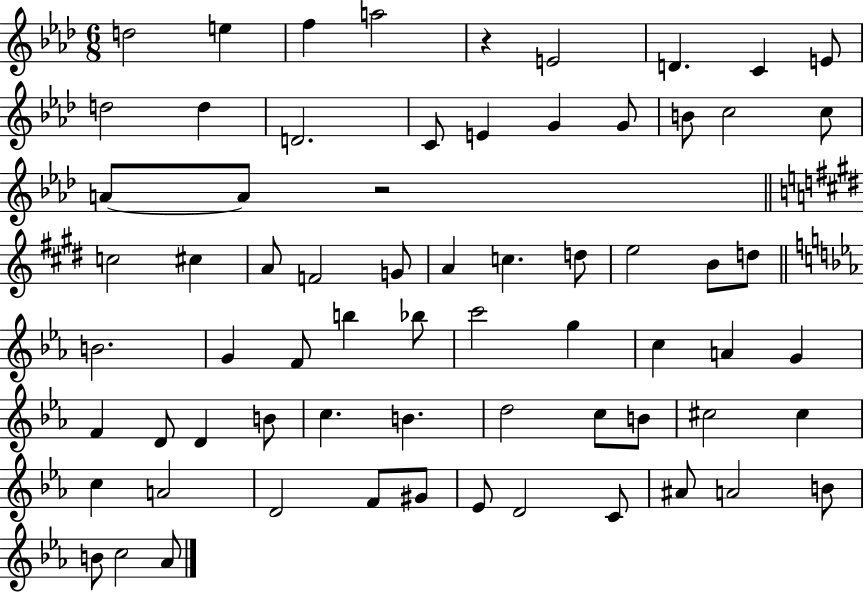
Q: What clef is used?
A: treble